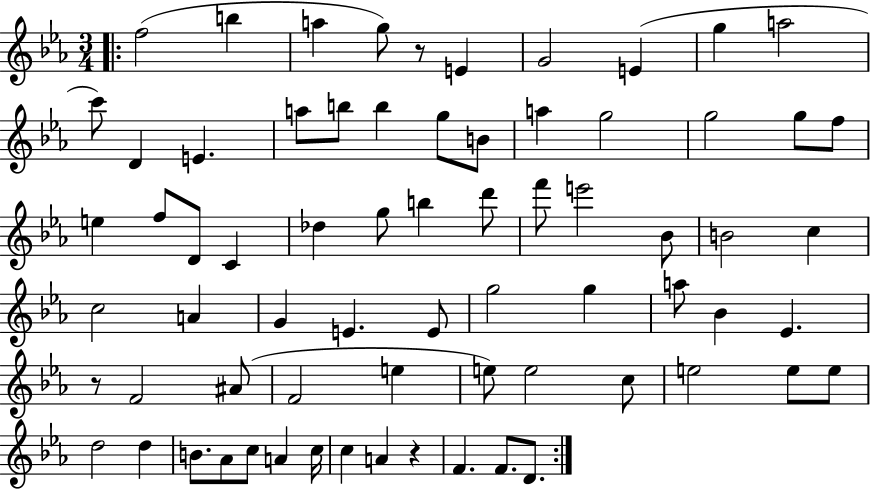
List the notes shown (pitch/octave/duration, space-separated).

F5/h B5/q A5/q G5/e R/e E4/q G4/h E4/q G5/q A5/h C6/e D4/q E4/q. A5/e B5/e B5/q G5/e B4/e A5/q G5/h G5/h G5/e F5/e E5/q F5/e D4/e C4/q Db5/q G5/e B5/q D6/e F6/e E6/h Bb4/e B4/h C5/q C5/h A4/q G4/q E4/q. E4/e G5/h G5/q A5/e Bb4/q Eb4/q. R/e F4/h A#4/e F4/h E5/q E5/e E5/h C5/e E5/h E5/e E5/e D5/h D5/q B4/e. Ab4/e C5/e A4/q C5/s C5/q A4/q R/q F4/q. F4/e. D4/e.